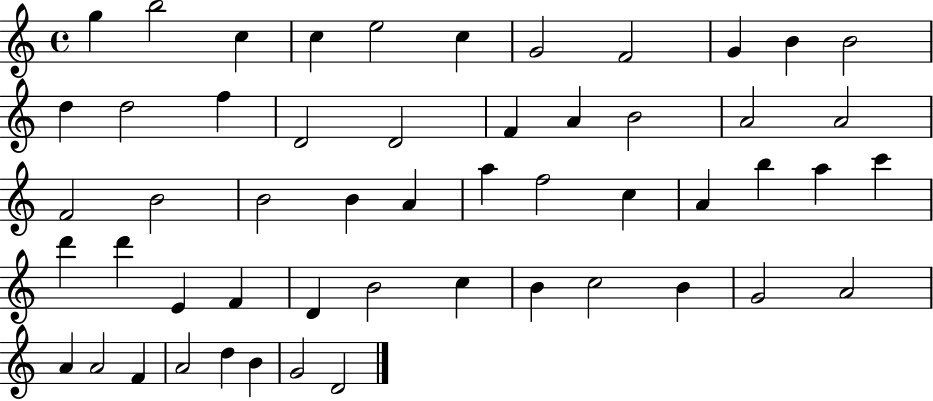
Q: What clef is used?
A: treble